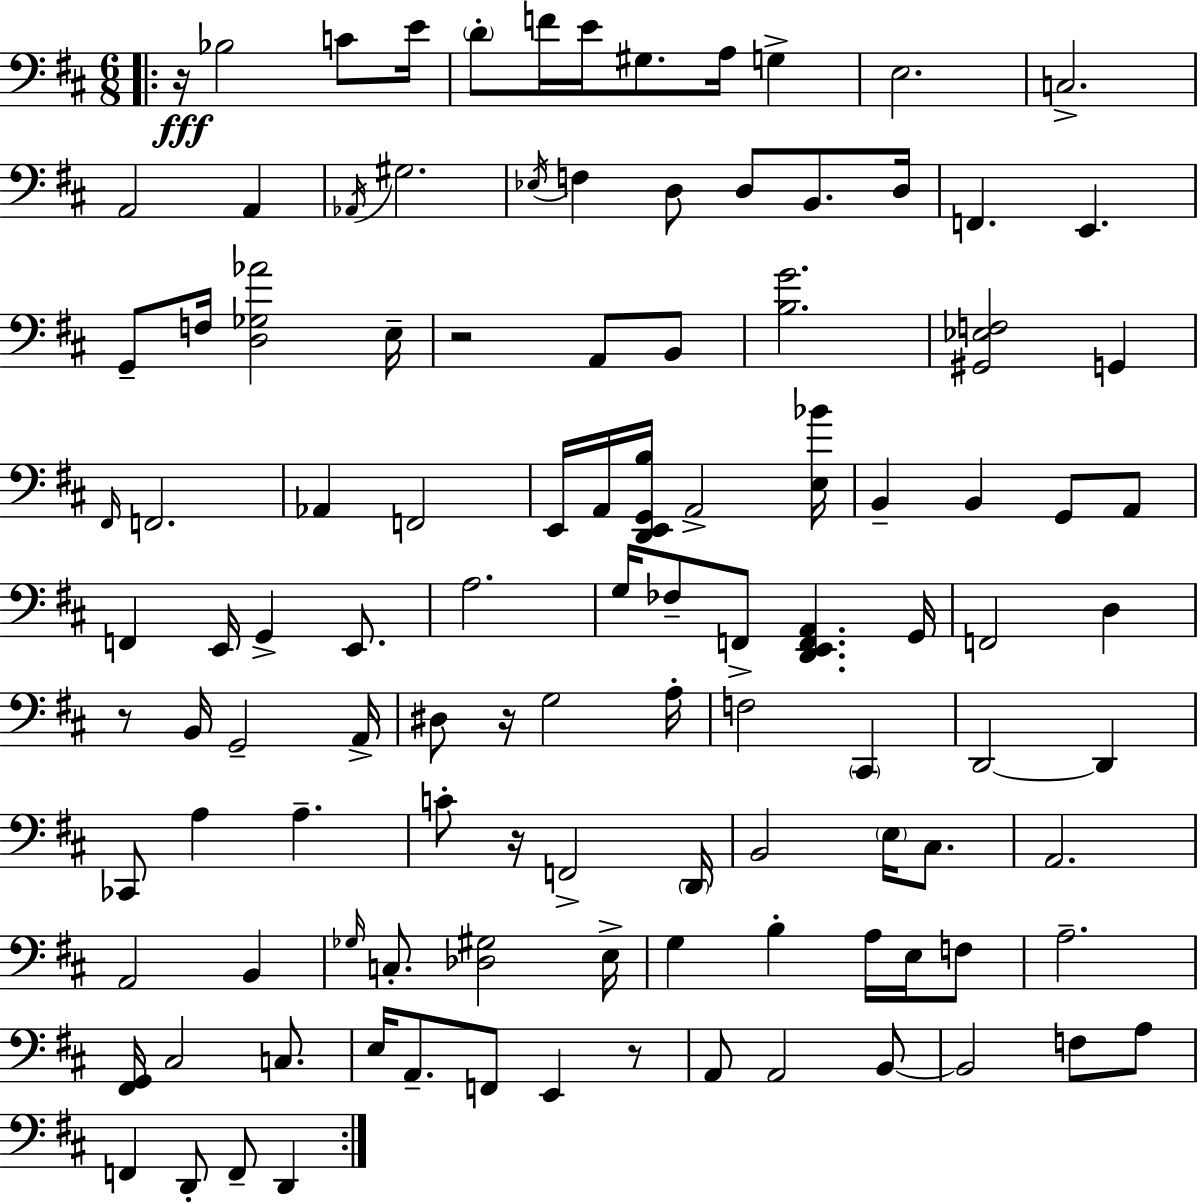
R/s Bb3/h C4/e E4/s D4/e F4/s E4/s G#3/e. A3/s G3/q E3/h. C3/h. A2/h A2/q {Ab2/s} G#3/h. {Eb3/s} F3/q D3/e D3/e B2/e. D3/s F2/q. E2/q. G2/e F3/s [D3,Gb3,Ab4]/h E3/s R/h A2/e B2/e [B3,G4]/h. [G#2,Eb3,F3]/h G2/q {F#2/s} F2/h. Ab2/q F2/h E2/s A2/s [D2,E2,G2,B3]/s A2/h [E3,Bb4]/s B2/q B2/q G2/e A2/e F2/q E2/s G2/q E2/e. A3/h. G3/s Fb3/e F2/e [D2,E2,F2,A2]/q. G2/s F2/h D3/q R/e B2/s G2/h A2/s D#3/e R/s G3/h A3/s F3/h C#2/q D2/h D2/q Cb2/e A3/q A3/q. C4/e R/s F2/h D2/s B2/h E3/s C#3/e. A2/h. A2/h B2/q {Gb3/s} C3/e. [Db3,G#3]/h E3/s G3/q B3/q A3/s E3/s F3/e A3/h. [F#2,G2]/s C#3/h C3/e. E3/s A2/e. F2/e E2/q R/e A2/e A2/h B2/e B2/h F3/e A3/e F2/q D2/e F2/e D2/q